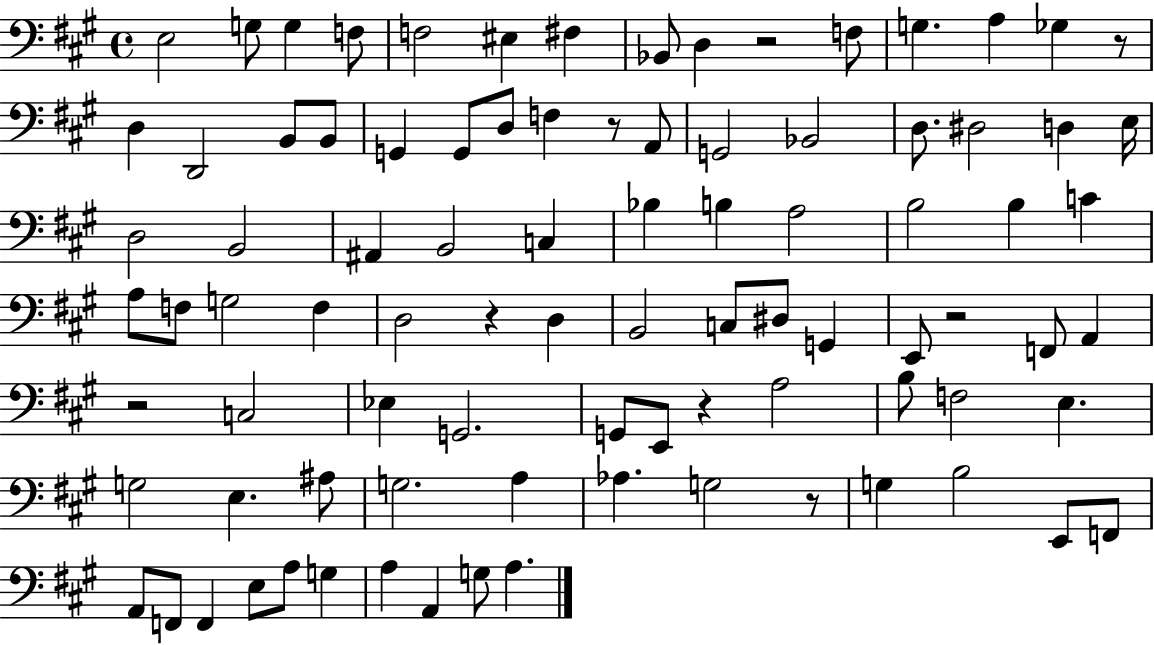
{
  \clef bass
  \time 4/4
  \defaultTimeSignature
  \key a \major
  e2 g8 g4 f8 | f2 eis4 fis4 | bes,8 d4 r2 f8 | g4. a4 ges4 r8 | \break d4 d,2 b,8 b,8 | g,4 g,8 d8 f4 r8 a,8 | g,2 bes,2 | d8. dis2 d4 e16 | \break d2 b,2 | ais,4 b,2 c4 | bes4 b4 a2 | b2 b4 c'4 | \break a8 f8 g2 f4 | d2 r4 d4 | b,2 c8 dis8 g,4 | e,8 r2 f,8 a,4 | \break r2 c2 | ees4 g,2. | g,8 e,8 r4 a2 | b8 f2 e4. | \break g2 e4. ais8 | g2. a4 | aes4. g2 r8 | g4 b2 e,8 f,8 | \break a,8 f,8 f,4 e8 a8 g4 | a4 a,4 g8 a4. | \bar "|."
}